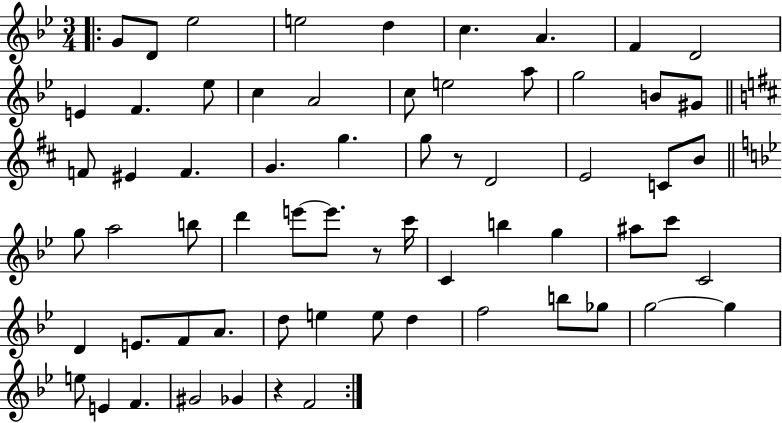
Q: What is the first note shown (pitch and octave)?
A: G4